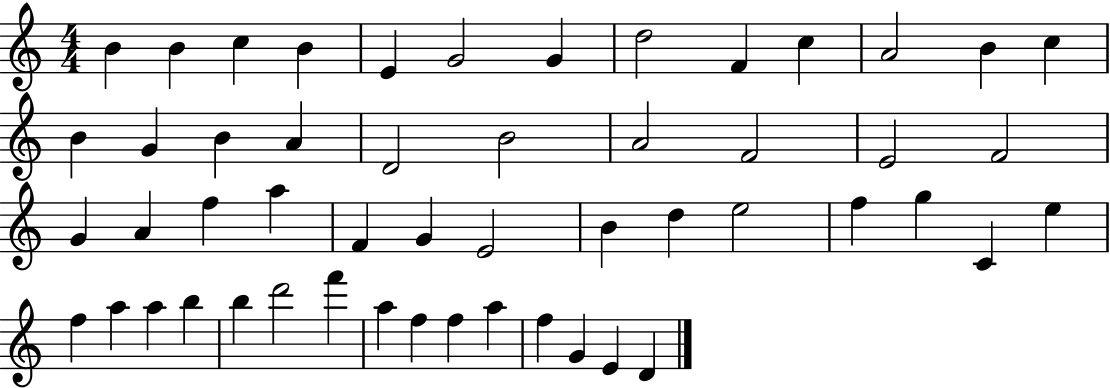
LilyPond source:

{
  \clef treble
  \numericTimeSignature
  \time 4/4
  \key c \major
  b'4 b'4 c''4 b'4 | e'4 g'2 g'4 | d''2 f'4 c''4 | a'2 b'4 c''4 | \break b'4 g'4 b'4 a'4 | d'2 b'2 | a'2 f'2 | e'2 f'2 | \break g'4 a'4 f''4 a''4 | f'4 g'4 e'2 | b'4 d''4 e''2 | f''4 g''4 c'4 e''4 | \break f''4 a''4 a''4 b''4 | b''4 d'''2 f'''4 | a''4 f''4 f''4 a''4 | f''4 g'4 e'4 d'4 | \break \bar "|."
}